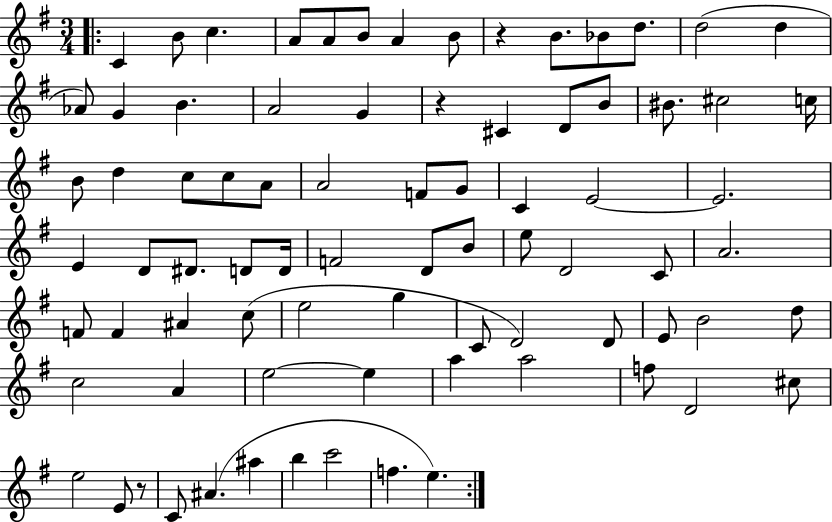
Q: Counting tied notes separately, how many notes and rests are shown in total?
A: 80